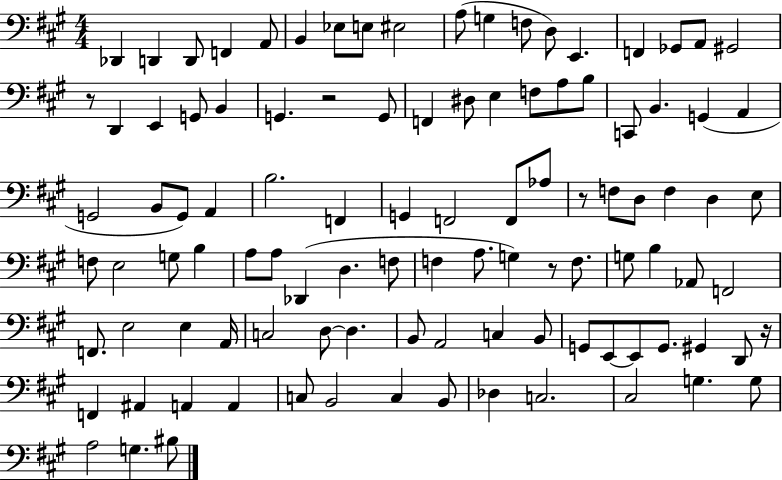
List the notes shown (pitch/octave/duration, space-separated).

Db2/q D2/q D2/e F2/q A2/e B2/q Eb3/e E3/e E#3/h A3/e G3/q F3/e D3/e E2/q. F2/q Gb2/e A2/e G#2/h R/e D2/q E2/q G2/e B2/q G2/q. R/h G2/e F2/q D#3/e E3/q F3/e A3/e B3/e C2/e B2/q. G2/q A2/q G2/h B2/e G2/e A2/q B3/h. F2/q G2/q F2/h F2/e Ab3/e R/e F3/e D3/e F3/q D3/q E3/e F3/e E3/h G3/e B3/q A3/e A3/e Db2/q D3/q. F3/e F3/q A3/e. G3/q R/e F3/e. G3/e B3/q Ab2/e F2/h F2/e. E3/h E3/q A2/s C3/h D3/e D3/q. B2/e A2/h C3/q B2/e G2/e E2/e E2/e G2/e. G#2/q D2/e R/s F2/q A#2/q A2/q A2/q C3/e B2/h C3/q B2/e Db3/q C3/h. C#3/h G3/q. G3/e A3/h G3/q. B#3/e